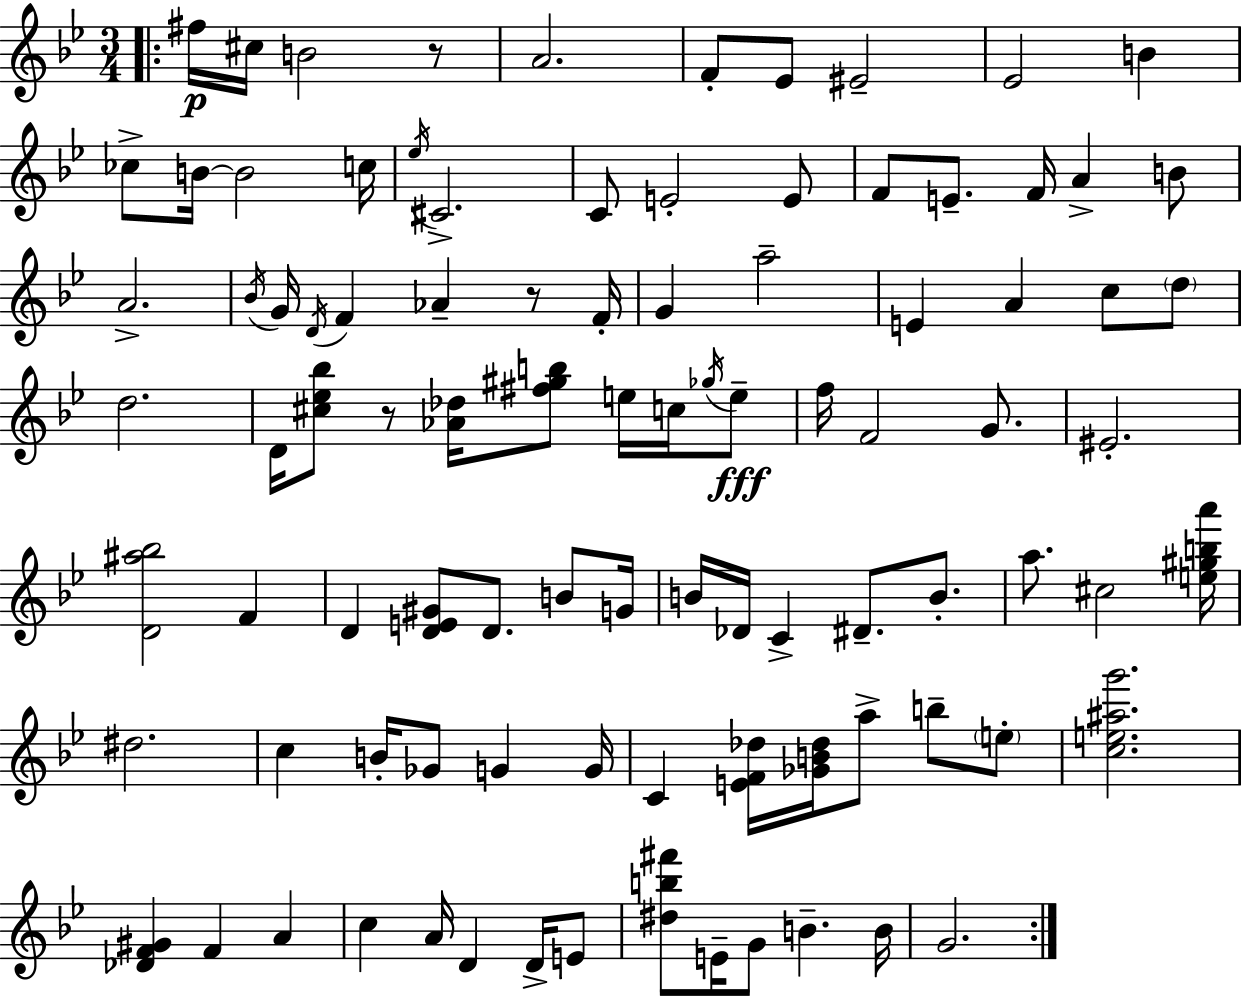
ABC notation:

X:1
T:
M:3/4
L:1/8
K:Gm
|: !p!^f/2 ^c/2 =B4 z | A6 | .F E !tenuto!^E4 | E4 =B2 |
!accent!_c =B/2- =B4 =c/2 | {/e/2} !accent!^C6 | C .=E4 =E | F !tenuto!=E3/2 F/2 !accent!A2 =B |
!accent!A6 | {/B/2} G/2 {/D/2} F2 !tenuto!_A2 z .F/2 | G2 !tenuto!a4 | =E2 A2 c d |
d6 | D/2 [^ceb] z [_A_d]/2 [^f^g=b] =e/2 =c/2 {/_g/2} !fff!!tenuto!=e | f/2 F4 G3/2 | .^E6 |
[D^ab]4 F2 | D2 [D=E^G] D3/2 =B =G/2 | =B/2 _D/2 !accent!C2 !tenuto!^D3/2 .=B3/2 | a3/2 ^c4 [=e^g=ba']/2 |
^d6 | c2 .=B/2 _G =G2 =G/2 | C2 [=EF_d]/2 [_G=B_d]/2 !accent!a !tenuto!=b .=e | [c=e^ag']6 |
[_DF^G]2 F2 A2 | c2 A/2 D2 !accent!D/2 =E | [^d=b^f'] !tenuto!=E/2 G !tenuto!=B3 =B/2 | G6 :|